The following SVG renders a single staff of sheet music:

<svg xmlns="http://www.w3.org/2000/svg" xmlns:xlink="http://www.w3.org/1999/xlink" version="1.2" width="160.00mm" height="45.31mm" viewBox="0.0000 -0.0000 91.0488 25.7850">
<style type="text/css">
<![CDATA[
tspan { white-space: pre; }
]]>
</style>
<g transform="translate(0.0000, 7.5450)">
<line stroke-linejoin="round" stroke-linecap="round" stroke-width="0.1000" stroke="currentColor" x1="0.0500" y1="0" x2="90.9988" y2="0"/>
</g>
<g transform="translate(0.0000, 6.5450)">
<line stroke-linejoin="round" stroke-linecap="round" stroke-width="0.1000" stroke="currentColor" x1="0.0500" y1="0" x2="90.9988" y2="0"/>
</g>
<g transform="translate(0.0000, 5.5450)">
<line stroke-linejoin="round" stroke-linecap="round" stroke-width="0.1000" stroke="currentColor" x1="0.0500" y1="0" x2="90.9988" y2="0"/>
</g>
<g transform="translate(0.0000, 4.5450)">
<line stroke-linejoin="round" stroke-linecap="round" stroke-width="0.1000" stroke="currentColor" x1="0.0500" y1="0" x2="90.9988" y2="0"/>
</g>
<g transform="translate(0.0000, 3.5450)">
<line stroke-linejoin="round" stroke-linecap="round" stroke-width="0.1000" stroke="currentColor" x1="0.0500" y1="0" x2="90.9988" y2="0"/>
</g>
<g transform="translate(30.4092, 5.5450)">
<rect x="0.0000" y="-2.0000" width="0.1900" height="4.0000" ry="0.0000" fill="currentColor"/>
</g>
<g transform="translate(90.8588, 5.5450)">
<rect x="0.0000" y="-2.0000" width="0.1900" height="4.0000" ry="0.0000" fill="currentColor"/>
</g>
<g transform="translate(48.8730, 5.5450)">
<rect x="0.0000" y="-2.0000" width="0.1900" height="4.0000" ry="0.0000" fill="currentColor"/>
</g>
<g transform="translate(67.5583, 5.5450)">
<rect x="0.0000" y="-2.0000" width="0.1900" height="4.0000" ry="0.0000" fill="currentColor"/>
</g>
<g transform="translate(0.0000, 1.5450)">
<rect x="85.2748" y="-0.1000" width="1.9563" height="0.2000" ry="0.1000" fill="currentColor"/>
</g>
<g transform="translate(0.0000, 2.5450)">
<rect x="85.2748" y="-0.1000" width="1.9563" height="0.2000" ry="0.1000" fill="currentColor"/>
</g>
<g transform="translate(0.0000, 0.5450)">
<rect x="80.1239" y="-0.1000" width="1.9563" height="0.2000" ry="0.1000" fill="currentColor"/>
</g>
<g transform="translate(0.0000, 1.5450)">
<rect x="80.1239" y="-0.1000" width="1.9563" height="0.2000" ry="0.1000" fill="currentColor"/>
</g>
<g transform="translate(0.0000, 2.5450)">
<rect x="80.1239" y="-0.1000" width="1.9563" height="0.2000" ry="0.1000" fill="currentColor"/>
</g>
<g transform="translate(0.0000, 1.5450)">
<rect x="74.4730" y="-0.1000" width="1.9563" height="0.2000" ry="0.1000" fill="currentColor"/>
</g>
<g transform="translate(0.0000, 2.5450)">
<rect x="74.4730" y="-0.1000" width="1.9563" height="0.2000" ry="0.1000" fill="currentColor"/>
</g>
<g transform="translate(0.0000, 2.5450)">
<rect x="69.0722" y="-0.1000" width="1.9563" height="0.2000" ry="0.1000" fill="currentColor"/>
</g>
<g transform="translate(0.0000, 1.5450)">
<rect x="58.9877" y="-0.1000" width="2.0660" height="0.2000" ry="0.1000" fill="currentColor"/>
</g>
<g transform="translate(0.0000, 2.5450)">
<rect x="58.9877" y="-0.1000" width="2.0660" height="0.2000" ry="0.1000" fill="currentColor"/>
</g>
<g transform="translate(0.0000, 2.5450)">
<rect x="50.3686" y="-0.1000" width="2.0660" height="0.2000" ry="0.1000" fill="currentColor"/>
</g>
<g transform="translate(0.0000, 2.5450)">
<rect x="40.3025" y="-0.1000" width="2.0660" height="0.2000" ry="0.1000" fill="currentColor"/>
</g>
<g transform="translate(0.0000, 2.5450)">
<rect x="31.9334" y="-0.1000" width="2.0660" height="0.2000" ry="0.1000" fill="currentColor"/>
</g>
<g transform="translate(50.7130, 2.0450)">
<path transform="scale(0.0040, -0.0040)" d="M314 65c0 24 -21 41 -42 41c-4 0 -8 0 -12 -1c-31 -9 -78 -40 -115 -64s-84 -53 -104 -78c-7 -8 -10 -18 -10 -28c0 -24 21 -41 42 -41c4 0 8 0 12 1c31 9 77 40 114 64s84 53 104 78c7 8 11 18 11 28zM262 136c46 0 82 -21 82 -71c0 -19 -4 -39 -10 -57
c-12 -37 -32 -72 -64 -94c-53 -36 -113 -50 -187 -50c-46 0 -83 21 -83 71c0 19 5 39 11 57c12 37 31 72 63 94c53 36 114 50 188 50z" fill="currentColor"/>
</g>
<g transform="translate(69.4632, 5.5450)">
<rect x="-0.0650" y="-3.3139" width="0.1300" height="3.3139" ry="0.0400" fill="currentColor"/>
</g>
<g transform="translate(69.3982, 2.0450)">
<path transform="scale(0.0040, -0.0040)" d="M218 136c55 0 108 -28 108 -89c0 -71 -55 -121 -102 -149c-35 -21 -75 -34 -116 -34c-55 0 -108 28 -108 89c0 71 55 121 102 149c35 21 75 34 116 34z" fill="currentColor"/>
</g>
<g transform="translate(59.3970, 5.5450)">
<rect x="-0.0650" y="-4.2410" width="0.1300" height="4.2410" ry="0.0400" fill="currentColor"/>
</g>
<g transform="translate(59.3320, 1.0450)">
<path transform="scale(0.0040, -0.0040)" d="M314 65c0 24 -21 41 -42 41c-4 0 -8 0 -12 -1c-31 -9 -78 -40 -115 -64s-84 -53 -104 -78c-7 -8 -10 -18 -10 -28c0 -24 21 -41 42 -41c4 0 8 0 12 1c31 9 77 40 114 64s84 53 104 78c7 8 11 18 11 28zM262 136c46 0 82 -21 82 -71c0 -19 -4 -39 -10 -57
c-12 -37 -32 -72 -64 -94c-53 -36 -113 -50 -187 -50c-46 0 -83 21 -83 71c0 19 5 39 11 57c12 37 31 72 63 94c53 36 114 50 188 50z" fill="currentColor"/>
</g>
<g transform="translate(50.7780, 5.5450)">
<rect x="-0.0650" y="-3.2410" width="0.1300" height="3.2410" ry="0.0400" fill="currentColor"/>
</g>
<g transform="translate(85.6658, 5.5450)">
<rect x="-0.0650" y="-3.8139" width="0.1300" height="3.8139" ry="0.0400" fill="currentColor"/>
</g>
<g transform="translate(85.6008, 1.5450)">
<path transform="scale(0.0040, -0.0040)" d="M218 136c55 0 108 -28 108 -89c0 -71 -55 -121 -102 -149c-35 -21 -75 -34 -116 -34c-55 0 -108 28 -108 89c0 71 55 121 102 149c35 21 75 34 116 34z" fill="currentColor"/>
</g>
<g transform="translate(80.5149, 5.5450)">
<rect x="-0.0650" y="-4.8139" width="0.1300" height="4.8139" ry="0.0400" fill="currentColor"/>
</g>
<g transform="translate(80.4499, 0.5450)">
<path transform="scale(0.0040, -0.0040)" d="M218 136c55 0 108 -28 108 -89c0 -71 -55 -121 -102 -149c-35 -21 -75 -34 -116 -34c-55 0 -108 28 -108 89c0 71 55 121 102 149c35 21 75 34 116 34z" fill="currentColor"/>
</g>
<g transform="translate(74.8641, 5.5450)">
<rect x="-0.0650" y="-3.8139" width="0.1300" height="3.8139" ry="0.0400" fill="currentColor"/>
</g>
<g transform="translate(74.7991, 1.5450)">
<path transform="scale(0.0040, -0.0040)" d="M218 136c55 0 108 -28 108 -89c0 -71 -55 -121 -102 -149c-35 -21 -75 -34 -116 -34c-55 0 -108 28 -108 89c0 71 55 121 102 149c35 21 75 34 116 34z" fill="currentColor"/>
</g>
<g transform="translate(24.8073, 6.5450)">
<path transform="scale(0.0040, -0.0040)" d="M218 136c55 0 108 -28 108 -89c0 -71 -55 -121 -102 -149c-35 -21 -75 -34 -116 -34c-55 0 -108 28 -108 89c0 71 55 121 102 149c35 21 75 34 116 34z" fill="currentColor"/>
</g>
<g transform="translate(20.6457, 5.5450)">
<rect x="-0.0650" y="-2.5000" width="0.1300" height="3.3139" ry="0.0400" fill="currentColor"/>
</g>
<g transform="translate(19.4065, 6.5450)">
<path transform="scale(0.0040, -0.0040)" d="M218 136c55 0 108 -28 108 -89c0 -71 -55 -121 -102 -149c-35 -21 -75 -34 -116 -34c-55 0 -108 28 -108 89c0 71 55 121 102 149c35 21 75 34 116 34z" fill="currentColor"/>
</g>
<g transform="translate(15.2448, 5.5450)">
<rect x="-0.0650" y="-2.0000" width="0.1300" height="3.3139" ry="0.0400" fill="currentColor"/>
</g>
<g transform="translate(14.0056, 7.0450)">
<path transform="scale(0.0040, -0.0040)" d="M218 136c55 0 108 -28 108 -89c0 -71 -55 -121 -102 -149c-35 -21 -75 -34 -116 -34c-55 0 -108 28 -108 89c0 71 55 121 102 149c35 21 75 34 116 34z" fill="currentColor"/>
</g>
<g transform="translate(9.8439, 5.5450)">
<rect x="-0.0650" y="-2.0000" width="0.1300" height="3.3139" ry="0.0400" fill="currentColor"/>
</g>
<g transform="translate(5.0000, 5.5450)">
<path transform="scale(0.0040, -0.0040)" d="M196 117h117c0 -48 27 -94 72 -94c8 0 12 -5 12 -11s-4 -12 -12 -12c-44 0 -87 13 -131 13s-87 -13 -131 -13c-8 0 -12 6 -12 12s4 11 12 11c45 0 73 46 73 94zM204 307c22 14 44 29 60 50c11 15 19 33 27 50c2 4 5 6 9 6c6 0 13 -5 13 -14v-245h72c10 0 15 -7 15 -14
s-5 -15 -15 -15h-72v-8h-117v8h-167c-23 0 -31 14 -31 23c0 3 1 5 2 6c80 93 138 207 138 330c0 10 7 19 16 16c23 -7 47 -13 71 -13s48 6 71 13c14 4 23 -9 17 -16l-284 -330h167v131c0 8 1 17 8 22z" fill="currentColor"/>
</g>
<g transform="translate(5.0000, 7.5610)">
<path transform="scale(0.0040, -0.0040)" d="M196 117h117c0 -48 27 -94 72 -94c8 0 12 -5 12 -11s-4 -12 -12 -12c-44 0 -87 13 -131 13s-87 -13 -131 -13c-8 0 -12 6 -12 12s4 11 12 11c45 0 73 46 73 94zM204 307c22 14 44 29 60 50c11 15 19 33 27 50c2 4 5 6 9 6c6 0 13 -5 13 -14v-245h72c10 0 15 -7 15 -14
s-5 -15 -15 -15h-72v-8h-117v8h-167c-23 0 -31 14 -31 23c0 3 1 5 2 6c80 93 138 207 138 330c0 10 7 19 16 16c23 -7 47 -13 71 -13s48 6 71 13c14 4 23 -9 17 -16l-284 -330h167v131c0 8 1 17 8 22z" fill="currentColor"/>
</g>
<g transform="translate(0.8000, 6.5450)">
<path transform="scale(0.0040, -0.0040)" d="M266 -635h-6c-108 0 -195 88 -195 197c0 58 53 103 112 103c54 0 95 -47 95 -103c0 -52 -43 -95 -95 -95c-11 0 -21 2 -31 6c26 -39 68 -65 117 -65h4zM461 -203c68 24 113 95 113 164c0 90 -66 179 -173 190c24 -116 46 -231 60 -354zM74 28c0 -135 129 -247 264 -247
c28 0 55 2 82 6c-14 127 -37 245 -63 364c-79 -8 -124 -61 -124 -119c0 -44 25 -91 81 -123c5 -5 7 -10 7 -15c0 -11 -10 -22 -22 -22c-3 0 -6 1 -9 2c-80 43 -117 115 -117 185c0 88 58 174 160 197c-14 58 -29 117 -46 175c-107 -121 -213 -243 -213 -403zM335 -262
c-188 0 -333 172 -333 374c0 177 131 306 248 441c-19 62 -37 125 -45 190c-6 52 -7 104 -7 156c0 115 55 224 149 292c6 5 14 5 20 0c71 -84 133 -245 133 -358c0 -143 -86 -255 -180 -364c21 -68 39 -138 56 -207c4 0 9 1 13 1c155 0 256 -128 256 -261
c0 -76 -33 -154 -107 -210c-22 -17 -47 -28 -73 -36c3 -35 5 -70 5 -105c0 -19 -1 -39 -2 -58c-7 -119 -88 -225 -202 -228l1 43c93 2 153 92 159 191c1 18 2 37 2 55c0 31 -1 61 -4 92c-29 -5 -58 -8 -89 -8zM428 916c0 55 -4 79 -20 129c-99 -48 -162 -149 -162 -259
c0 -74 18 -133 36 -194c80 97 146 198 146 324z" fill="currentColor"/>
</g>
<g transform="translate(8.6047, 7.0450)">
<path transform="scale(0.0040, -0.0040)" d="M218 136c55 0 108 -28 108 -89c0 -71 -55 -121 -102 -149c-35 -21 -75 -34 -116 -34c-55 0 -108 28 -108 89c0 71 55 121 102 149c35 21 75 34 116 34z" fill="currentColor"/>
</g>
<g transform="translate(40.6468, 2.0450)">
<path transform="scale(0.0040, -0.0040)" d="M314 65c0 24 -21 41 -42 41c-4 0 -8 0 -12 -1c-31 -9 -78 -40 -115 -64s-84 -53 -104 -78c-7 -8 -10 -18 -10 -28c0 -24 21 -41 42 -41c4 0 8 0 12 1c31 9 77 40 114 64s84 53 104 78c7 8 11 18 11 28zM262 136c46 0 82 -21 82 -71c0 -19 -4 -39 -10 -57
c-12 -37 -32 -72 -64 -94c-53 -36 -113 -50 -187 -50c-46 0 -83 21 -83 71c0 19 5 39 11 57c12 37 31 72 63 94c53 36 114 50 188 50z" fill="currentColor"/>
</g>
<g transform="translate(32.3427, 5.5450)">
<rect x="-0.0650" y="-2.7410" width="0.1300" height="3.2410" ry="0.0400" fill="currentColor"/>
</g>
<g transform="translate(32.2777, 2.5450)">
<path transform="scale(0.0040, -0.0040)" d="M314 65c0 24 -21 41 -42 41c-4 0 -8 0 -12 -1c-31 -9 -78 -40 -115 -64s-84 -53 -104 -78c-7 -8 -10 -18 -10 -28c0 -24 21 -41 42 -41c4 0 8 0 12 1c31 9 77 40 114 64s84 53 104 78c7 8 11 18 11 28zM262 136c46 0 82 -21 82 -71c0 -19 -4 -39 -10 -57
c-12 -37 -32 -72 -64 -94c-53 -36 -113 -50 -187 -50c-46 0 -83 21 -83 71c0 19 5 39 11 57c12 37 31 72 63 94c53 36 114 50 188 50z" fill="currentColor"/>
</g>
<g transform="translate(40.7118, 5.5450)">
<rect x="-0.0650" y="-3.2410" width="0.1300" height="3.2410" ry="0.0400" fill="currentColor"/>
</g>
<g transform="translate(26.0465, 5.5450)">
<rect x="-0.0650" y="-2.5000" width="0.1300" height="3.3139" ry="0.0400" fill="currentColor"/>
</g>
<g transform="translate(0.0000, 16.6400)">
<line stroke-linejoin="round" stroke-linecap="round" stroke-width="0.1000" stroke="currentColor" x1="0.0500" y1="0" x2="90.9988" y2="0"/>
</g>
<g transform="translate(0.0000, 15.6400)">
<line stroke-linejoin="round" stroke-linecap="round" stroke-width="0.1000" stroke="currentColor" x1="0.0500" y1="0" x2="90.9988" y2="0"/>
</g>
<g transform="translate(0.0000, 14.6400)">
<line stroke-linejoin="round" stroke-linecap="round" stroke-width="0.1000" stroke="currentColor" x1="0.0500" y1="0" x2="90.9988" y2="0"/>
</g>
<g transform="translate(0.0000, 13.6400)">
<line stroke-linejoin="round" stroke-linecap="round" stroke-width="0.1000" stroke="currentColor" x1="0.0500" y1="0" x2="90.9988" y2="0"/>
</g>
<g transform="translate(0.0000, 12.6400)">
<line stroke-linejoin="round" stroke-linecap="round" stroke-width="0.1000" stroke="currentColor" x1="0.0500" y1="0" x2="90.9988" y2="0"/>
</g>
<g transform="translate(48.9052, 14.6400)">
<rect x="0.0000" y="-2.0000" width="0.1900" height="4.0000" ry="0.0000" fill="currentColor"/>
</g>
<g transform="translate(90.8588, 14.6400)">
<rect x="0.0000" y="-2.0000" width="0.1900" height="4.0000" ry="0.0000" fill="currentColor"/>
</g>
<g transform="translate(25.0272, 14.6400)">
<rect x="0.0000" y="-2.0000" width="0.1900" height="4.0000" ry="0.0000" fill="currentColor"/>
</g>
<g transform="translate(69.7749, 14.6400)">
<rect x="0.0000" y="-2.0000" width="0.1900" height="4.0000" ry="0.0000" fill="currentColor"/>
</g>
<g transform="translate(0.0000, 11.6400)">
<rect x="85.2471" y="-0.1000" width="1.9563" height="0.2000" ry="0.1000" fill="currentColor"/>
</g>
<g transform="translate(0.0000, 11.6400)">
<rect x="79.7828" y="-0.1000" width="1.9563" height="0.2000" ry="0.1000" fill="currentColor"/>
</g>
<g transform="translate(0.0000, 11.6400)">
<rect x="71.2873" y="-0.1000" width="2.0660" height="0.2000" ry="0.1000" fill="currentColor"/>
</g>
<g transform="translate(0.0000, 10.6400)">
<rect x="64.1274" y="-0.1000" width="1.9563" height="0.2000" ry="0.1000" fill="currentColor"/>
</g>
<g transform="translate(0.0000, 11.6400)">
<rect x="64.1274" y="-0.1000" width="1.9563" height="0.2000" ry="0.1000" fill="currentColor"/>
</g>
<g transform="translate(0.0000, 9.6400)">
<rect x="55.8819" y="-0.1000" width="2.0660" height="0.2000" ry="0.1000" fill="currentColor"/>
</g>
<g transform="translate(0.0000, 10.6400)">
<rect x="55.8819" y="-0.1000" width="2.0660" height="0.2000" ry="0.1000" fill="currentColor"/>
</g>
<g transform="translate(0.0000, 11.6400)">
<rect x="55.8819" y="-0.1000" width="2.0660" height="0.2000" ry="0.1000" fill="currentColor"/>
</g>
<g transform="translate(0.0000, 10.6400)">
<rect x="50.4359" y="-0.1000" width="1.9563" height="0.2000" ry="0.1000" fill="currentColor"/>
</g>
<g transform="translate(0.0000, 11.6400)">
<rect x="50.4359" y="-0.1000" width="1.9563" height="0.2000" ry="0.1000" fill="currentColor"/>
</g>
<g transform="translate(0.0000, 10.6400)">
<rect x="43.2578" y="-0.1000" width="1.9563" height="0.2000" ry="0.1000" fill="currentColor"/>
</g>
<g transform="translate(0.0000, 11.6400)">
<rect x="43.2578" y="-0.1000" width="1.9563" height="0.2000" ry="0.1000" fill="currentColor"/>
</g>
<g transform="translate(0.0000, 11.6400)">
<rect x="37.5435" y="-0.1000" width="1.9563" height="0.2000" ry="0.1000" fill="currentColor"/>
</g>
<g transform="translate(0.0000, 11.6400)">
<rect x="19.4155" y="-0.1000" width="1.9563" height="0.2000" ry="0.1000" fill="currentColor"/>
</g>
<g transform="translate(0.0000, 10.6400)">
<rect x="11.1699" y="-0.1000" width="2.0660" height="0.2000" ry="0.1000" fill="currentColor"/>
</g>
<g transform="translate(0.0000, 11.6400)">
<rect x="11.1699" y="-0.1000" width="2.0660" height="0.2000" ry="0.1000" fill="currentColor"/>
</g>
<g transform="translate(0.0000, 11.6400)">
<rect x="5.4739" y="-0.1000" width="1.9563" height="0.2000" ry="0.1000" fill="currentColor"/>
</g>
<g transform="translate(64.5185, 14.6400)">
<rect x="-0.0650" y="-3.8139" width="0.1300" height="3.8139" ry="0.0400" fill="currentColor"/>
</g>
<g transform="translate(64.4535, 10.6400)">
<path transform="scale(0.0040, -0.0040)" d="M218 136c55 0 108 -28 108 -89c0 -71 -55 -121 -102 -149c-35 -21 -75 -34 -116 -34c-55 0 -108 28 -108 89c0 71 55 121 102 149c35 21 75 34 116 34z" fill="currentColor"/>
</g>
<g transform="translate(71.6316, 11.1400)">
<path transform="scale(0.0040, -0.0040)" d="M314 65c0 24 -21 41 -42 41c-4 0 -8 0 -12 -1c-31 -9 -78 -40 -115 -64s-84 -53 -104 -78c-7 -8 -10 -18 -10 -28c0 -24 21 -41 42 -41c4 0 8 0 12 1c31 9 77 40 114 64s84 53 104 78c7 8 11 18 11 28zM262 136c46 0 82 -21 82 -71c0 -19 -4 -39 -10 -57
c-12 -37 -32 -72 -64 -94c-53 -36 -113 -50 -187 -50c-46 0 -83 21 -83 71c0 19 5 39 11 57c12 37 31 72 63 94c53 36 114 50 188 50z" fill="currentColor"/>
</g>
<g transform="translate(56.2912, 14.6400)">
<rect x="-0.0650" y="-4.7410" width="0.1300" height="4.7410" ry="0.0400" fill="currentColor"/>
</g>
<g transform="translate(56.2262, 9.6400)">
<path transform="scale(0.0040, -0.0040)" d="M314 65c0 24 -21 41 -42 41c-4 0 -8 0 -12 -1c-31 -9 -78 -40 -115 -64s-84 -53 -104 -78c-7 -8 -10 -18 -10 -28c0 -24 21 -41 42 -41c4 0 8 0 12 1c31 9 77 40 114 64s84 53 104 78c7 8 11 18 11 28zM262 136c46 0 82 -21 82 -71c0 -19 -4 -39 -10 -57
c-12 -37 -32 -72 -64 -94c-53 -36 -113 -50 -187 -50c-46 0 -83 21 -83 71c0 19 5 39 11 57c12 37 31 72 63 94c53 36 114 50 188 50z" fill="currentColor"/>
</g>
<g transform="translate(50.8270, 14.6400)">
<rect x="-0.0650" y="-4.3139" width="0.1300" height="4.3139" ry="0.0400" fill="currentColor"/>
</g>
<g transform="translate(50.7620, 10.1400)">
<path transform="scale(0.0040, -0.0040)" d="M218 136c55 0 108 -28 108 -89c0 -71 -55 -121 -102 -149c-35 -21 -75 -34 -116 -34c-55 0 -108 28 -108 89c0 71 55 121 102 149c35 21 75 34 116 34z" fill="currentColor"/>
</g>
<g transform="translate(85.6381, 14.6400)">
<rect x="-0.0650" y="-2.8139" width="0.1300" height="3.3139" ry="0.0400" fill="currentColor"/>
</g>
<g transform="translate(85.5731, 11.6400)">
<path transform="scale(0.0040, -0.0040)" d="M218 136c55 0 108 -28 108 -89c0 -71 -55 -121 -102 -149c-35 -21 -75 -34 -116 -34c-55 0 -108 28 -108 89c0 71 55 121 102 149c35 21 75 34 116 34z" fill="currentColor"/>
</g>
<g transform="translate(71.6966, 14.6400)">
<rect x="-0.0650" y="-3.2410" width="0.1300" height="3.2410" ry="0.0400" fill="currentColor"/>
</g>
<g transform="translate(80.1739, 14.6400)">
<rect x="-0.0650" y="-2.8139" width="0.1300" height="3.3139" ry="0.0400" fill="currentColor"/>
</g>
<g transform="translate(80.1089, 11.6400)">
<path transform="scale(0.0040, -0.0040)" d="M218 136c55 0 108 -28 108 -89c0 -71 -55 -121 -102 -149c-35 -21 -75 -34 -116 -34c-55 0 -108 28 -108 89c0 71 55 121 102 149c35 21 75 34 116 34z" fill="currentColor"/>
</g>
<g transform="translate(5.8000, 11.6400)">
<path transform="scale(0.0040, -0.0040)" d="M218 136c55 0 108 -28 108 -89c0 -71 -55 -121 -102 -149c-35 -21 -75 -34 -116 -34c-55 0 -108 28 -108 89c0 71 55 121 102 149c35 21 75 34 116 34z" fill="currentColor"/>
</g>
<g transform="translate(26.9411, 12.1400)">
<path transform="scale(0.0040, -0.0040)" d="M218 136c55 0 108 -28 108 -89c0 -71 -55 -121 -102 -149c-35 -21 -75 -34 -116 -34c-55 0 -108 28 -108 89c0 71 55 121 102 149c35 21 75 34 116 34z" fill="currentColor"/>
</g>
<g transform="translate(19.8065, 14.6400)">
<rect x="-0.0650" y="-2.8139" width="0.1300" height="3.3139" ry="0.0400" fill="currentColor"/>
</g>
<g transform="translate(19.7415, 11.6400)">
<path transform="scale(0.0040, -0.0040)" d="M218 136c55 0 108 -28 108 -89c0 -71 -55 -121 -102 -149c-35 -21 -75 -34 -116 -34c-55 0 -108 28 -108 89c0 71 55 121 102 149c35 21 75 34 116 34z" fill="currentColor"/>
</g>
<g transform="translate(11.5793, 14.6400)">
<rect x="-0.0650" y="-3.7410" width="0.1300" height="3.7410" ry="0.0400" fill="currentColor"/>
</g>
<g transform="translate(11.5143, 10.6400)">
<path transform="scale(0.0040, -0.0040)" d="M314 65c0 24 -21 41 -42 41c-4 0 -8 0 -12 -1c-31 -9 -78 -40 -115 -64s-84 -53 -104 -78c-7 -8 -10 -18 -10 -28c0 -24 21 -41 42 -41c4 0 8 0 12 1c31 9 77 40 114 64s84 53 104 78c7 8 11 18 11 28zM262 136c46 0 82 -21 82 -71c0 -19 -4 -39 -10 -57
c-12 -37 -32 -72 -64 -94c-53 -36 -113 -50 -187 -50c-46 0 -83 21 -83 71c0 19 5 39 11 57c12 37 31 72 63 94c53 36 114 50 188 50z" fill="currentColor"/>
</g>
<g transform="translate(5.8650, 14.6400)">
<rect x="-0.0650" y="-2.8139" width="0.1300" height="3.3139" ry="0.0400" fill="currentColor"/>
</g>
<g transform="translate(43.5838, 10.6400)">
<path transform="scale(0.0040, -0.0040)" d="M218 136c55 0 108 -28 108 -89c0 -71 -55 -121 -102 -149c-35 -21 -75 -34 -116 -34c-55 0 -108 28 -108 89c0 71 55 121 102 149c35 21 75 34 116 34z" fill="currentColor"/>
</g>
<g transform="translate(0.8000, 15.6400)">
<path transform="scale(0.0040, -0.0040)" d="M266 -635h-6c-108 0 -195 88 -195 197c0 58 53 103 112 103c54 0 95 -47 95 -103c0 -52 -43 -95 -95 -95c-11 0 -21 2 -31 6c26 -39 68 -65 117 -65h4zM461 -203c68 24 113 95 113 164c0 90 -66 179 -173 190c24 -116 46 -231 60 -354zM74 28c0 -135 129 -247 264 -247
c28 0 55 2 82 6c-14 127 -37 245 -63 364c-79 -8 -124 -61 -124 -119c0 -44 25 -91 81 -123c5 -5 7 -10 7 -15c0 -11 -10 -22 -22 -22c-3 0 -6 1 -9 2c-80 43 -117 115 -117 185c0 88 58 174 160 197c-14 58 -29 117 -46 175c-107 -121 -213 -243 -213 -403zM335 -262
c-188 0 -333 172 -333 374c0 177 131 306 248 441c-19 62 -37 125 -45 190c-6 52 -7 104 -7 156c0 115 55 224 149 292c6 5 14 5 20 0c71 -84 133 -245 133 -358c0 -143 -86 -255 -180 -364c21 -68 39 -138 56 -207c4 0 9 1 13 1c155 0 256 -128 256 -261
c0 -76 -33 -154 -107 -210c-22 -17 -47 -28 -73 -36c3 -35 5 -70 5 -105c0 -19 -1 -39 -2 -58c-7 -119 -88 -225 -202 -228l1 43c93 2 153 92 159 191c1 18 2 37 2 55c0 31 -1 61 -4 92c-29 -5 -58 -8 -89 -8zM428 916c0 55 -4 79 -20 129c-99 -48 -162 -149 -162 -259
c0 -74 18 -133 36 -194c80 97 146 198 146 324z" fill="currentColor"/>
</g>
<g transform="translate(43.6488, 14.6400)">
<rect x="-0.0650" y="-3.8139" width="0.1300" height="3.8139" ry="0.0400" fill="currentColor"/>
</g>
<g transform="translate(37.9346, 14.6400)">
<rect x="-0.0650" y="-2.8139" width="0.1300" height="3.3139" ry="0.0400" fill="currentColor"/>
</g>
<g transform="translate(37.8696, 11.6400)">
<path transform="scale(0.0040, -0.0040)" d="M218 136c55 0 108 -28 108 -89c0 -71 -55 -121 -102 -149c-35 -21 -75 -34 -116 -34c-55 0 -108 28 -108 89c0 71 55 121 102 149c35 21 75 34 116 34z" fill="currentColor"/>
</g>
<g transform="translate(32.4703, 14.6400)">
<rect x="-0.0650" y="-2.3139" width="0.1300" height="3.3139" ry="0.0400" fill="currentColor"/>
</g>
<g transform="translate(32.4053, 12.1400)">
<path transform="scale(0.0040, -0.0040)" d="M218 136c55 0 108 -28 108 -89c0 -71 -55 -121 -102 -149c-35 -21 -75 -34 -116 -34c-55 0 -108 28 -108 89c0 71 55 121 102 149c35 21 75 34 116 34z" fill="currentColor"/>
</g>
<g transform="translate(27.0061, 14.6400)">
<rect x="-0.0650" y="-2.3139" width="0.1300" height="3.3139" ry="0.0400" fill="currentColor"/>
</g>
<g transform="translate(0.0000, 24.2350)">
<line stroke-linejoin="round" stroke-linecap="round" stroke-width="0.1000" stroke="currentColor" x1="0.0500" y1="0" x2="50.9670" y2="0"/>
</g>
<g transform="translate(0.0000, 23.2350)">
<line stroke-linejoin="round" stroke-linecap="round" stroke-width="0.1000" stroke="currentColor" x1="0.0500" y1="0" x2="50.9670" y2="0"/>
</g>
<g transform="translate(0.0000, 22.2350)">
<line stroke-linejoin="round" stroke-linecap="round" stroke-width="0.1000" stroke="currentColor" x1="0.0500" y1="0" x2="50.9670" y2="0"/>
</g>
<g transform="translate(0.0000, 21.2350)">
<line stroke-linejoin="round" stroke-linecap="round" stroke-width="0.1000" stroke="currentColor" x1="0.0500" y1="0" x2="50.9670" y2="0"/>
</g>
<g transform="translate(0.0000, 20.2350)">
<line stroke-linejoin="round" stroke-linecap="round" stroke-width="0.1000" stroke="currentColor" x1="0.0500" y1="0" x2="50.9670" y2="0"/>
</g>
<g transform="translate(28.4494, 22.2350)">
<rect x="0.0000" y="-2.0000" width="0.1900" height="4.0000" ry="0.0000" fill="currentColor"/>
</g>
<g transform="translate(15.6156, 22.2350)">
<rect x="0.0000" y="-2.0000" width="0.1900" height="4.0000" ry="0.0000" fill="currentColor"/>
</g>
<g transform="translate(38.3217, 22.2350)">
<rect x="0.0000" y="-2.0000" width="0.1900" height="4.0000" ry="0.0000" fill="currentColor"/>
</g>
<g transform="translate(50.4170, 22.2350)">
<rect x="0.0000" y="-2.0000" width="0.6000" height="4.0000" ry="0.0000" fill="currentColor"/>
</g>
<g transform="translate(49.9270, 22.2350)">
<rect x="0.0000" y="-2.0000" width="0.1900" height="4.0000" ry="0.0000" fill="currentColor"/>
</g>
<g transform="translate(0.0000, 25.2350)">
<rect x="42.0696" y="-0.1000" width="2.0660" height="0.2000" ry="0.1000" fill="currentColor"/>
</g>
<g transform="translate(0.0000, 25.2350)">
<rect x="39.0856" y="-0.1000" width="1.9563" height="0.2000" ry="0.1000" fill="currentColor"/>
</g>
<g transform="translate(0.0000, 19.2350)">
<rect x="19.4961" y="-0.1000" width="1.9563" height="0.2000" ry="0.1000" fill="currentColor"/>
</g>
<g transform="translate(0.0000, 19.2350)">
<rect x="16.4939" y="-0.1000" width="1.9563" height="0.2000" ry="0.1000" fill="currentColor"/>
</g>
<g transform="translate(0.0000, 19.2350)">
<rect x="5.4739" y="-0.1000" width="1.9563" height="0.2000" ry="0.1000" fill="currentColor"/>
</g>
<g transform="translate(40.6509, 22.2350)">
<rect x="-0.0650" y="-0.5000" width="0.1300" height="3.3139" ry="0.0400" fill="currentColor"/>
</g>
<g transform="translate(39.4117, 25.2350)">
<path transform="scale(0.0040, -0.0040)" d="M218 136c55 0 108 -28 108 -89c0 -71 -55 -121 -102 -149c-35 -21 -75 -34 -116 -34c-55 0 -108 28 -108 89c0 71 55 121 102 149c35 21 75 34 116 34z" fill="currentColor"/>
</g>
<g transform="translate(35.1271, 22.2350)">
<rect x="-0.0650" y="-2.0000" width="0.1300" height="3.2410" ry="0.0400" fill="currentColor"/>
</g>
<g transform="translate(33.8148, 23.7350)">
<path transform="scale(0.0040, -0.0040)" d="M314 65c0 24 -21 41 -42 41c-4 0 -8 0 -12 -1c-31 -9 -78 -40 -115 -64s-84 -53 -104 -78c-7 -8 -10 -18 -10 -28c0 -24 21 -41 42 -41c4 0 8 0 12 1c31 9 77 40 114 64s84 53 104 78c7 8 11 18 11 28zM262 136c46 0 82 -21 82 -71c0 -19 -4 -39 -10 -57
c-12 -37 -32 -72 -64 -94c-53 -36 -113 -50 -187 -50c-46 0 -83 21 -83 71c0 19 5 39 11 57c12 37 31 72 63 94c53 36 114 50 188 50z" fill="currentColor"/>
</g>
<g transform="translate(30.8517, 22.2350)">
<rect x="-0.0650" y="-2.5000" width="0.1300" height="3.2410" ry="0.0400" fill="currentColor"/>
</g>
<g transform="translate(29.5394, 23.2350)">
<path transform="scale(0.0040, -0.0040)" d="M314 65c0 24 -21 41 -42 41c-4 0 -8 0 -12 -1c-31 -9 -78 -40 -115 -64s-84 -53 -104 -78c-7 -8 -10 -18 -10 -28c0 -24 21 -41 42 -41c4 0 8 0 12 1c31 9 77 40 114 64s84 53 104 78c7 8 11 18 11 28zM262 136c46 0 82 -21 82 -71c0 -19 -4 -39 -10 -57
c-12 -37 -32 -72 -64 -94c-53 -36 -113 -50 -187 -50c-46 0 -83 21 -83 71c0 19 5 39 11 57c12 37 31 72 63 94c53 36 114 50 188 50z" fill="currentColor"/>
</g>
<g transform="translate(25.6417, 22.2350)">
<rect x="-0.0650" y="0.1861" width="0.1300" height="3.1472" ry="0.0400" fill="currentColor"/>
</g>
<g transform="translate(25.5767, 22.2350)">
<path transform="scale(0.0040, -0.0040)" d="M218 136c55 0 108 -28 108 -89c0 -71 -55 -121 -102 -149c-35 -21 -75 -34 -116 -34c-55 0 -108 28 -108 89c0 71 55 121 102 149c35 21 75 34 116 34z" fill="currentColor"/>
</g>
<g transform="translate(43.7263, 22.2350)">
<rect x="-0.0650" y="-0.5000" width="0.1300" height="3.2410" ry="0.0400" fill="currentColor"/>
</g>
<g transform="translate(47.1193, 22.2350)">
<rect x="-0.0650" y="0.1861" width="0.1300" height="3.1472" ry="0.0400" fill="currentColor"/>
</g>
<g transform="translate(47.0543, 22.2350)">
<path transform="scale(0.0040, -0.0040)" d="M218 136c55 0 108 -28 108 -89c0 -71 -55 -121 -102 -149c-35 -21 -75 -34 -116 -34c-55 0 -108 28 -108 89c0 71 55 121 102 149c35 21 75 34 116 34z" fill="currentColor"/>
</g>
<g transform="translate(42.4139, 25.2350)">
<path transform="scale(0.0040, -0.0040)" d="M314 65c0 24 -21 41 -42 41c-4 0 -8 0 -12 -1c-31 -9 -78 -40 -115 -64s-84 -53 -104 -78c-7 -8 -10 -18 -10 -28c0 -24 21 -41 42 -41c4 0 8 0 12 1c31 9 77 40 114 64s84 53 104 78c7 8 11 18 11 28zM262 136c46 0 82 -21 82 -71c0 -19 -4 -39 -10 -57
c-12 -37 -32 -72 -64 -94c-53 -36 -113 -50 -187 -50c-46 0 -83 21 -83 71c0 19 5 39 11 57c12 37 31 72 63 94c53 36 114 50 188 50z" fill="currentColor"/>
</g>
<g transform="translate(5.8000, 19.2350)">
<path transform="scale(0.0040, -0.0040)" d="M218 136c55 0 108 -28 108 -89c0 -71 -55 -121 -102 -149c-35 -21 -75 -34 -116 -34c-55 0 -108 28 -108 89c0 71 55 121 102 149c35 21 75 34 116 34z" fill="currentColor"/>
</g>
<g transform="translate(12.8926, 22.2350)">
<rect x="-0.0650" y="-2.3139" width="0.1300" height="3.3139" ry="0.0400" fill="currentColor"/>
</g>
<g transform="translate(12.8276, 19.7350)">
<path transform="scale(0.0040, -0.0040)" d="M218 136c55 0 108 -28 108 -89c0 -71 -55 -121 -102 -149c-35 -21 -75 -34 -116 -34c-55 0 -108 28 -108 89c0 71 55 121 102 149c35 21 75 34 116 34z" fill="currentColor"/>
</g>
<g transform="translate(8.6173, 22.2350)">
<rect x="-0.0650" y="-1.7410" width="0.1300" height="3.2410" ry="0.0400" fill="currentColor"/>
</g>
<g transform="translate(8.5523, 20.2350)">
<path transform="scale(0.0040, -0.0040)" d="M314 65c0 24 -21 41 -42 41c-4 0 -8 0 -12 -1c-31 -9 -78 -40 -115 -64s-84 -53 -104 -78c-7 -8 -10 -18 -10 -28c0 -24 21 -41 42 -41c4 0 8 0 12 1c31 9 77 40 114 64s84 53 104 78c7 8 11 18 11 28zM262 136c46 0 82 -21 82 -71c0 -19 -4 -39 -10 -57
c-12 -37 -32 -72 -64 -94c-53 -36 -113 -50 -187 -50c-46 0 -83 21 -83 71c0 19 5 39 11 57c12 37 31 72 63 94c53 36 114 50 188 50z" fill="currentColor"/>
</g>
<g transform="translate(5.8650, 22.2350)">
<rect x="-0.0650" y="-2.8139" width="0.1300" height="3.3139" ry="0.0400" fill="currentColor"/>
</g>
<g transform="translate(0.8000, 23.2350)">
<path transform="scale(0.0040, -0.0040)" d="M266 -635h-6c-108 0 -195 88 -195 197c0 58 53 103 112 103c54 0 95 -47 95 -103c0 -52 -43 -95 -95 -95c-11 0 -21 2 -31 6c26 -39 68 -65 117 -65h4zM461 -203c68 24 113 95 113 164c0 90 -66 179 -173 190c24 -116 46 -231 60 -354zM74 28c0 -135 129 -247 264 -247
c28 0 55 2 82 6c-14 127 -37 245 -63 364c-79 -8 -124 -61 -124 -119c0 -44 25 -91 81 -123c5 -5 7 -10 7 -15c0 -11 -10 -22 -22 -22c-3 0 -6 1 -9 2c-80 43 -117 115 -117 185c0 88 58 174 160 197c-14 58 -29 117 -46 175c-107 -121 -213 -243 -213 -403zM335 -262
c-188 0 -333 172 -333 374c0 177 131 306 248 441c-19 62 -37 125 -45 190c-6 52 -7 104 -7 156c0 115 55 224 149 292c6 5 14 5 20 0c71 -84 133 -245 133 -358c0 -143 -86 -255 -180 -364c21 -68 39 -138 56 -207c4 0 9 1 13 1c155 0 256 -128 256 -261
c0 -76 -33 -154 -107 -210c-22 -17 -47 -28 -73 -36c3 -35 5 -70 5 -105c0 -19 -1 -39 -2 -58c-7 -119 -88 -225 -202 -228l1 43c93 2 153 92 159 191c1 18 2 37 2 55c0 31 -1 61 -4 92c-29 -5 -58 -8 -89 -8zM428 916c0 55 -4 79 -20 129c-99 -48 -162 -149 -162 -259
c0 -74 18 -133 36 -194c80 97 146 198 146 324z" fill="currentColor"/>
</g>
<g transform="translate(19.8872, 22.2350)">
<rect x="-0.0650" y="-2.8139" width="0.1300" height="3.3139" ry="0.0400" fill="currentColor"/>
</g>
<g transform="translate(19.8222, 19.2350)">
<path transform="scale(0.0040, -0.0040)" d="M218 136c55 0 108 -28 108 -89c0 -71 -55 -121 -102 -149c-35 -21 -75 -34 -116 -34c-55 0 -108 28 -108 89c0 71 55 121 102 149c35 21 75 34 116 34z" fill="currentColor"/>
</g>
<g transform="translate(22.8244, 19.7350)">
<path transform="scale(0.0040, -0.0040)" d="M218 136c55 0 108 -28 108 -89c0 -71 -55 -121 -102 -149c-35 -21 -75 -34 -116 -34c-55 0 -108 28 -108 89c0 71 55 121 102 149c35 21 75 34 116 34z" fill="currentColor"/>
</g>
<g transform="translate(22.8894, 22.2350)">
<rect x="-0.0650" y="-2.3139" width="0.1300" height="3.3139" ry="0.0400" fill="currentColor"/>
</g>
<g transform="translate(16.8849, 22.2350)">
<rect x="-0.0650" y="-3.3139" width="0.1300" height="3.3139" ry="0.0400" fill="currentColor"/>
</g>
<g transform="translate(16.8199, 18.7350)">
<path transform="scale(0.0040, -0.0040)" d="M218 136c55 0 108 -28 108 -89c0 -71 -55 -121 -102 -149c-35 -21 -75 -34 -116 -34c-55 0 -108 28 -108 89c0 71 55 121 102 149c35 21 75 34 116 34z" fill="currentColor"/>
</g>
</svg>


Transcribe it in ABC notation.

X:1
T:
M:4/4
L:1/8
K:C
F2 F2 G2 G2 | a4 b4 | b4 d'4 | b2 c'2 e'2 c'2 |
a2 c'4 a2 | g2 g2 a2 c'2 | d'2 e'4 c'2 | b4 a2 a2 |
a2 f4 g2 | b2 a2 g2 B2 | G4 F4 | C2 C4 B2 |]